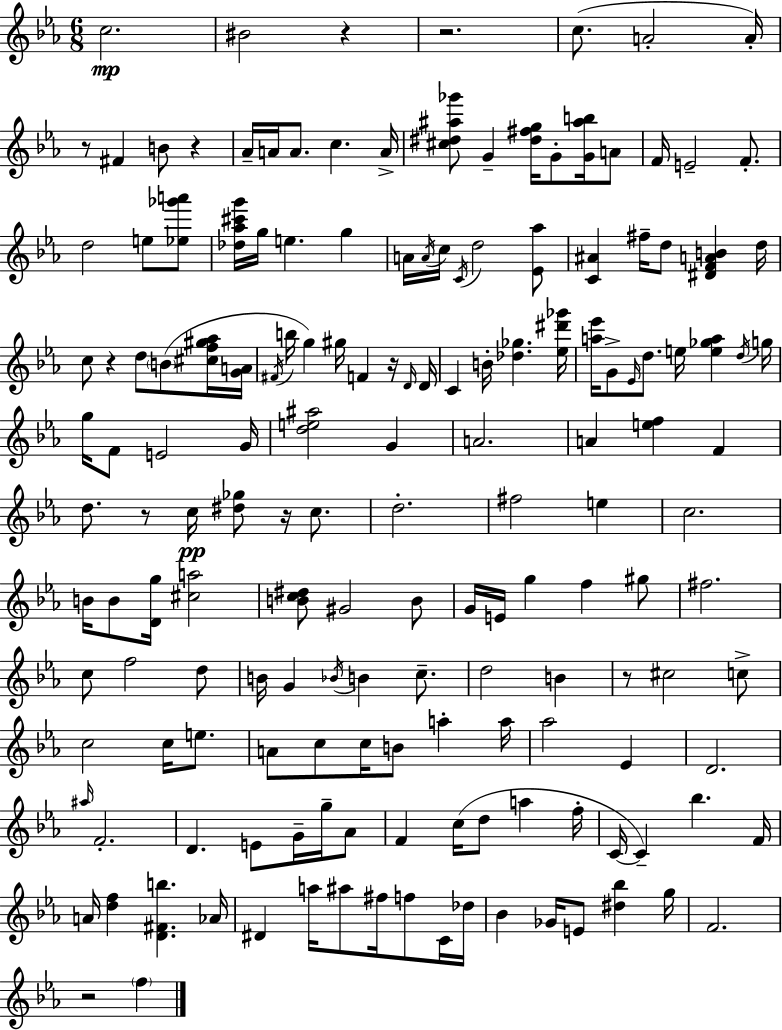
{
  \clef treble
  \numericTimeSignature
  \time 6/8
  \key ees \major
  c''2.\mp | bis'2 r4 | r2. | c''8.( a'2-. a'16-.) | \break r8 fis'4 b'8 r4 | aes'16-- a'16 a'8. c''4. a'16-> | <cis'' dis'' ais'' ges'''>8 g'4-- <dis'' fis'' g''>16 g'8-. <g' ais'' b''>16 a'8 | f'16 e'2-- f'8.-. | \break d''2 e''8 <ees'' ges''' a'''>8 | <des'' aes'' cis''' g'''>16 g''16 e''4. g''4 | a'16 \acciaccatura { a'16 } c''16 \acciaccatura { c'16 } d''2 <ees' aes''>8 | <c' ais'>4 fis''16-- d''8 <dis' f' a' b'>4 d''16 | \break c''8 r4 d''8 \parenthesize b'8( <cis'' f'' gis'' aes''>16 <g' a'>16 | \acciaccatura { fis'16 } b''16 g''4) gis''16 f'4 r16 \grace { d'16 } d'16 | c'4 b'16-. <des'' ges''>4. <ees'' dis''' ges'''>16 | <a'' ees'''>16 g'8-> \grace { ees'16 } d''8. e''16 <e'' ges'' a''>4 \acciaccatura { d''16 } g''16 | \break g''16 f'8 e'2 g'16 | <d'' e'' ais''>2 g'4 | a'2. | a'4 <e'' f''>4 f'4 | \break d''8. r8 c''16\pp <dis'' ges''>8 r16 c''8. | d''2.-. | fis''2 e''4 | c''2. | \break b'16 b'8 <d' g''>16 <cis'' a''>2 | <b' c'' dis''>8 gis'2 b'8 | g'16 e'16 g''4 f''4 gis''8 | fis''2. | \break c''8 f''2 d''8 | b'16 g'4 \acciaccatura { bes'16 } b'4 c''8.-- | d''2 b'4 | r8 cis''2 c''8-> | \break c''2 c''16 e''8. | a'8 c''8 c''16 b'8 a''4-. a''16 | aes''2 ees'4 | d'2. | \break \grace { ais''16 } f'2.-. | d'4. e'8 g'16-- g''16-- aes'8 | f'4 c''16( d''8 a''4 f''16-. | c'16~ c'4--) bes''4. f'16 | \break a'16 <d'' f''>4 <d' fis' b''>4. aes'16 | dis'4 a''16 ais''8 fis''16 f''8 c'16 des''16 | bes'4 ges'16 e'8 <dis'' bes''>4 g''16 | f'2. | \break r2 \parenthesize f''4 | \bar "|."
}